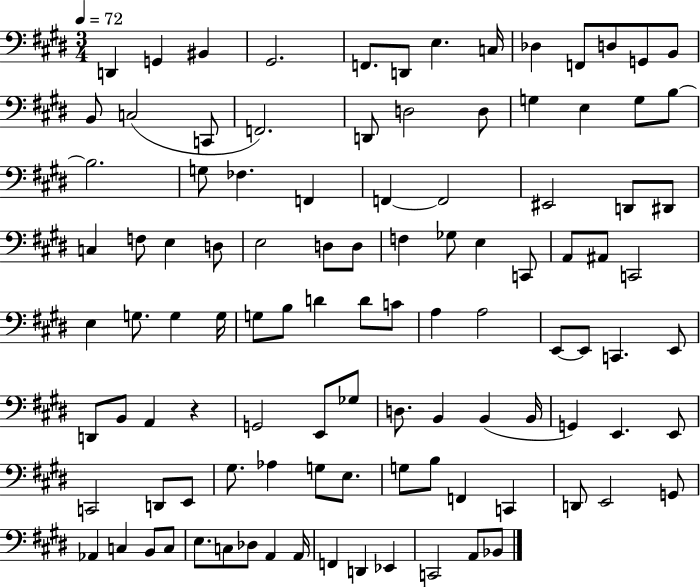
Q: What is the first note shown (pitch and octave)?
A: D2